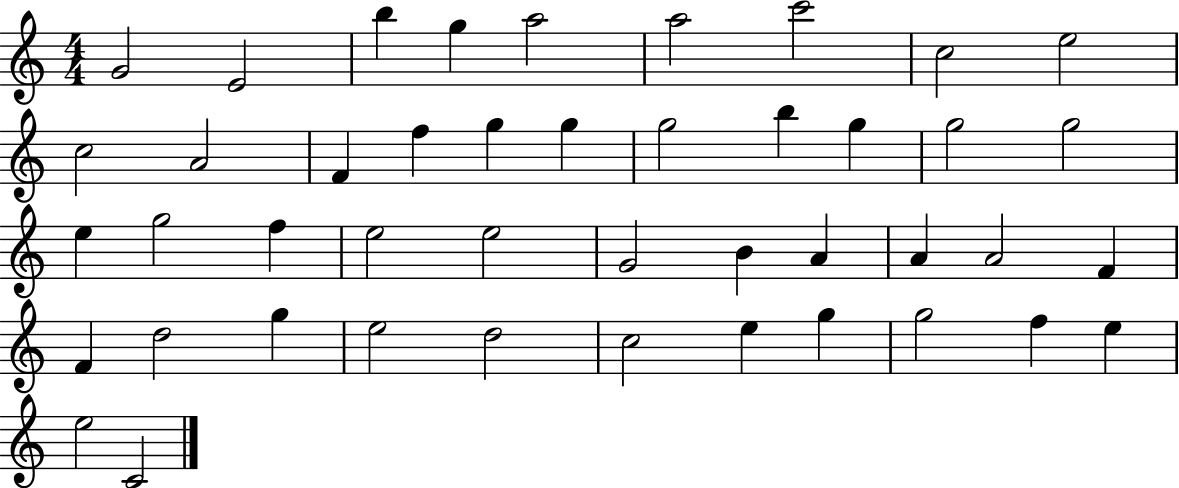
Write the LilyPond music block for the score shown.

{
  \clef treble
  \numericTimeSignature
  \time 4/4
  \key c \major
  g'2 e'2 | b''4 g''4 a''2 | a''2 c'''2 | c''2 e''2 | \break c''2 a'2 | f'4 f''4 g''4 g''4 | g''2 b''4 g''4 | g''2 g''2 | \break e''4 g''2 f''4 | e''2 e''2 | g'2 b'4 a'4 | a'4 a'2 f'4 | \break f'4 d''2 g''4 | e''2 d''2 | c''2 e''4 g''4 | g''2 f''4 e''4 | \break e''2 c'2 | \bar "|."
}